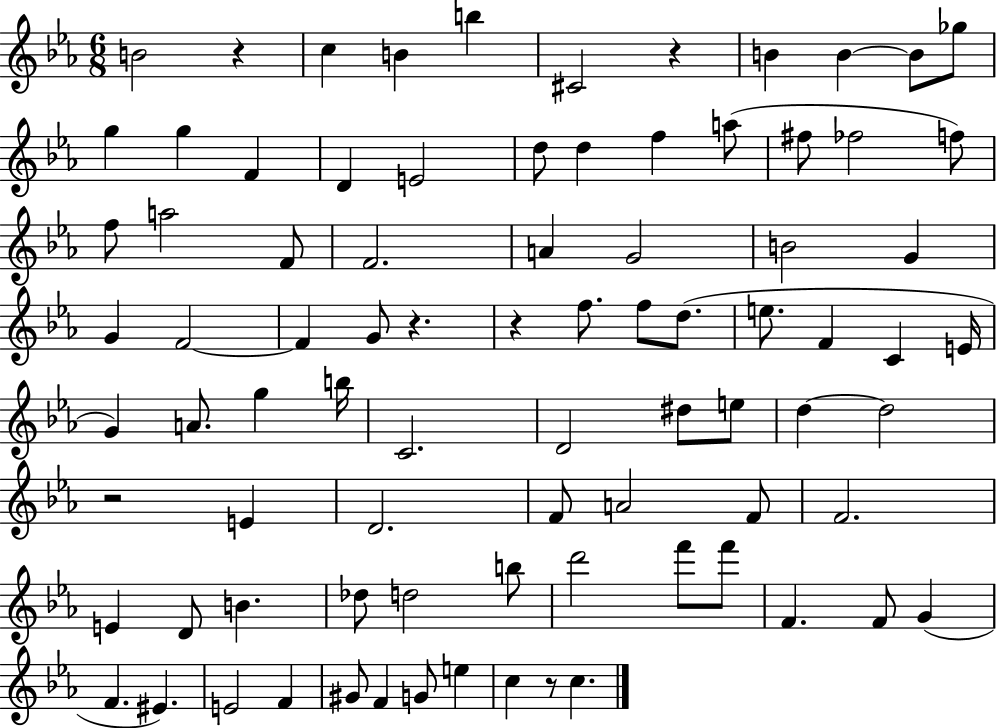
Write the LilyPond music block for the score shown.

{
  \clef treble
  \numericTimeSignature
  \time 6/8
  \key ees \major
  b'2 r4 | c''4 b'4 b''4 | cis'2 r4 | b'4 b'4~ b'8 ges''8 | \break g''4 g''4 f'4 | d'4 e'2 | d''8 d''4 f''4 a''8( | fis''8 fes''2 f''8) | \break f''8 a''2 f'8 | f'2. | a'4 g'2 | b'2 g'4 | \break g'4 f'2~ | f'4 g'8 r4. | r4 f''8. f''8 d''8.( | e''8. f'4 c'4 e'16 | \break g'4) a'8. g''4 b''16 | c'2. | d'2 dis''8 e''8 | d''4~ d''2 | \break r2 e'4 | d'2. | f'8 a'2 f'8 | f'2. | \break e'4 d'8 b'4. | des''8 d''2 b''8 | d'''2 f'''8 f'''8 | f'4. f'8 g'4( | \break f'4. eis'4.) | e'2 f'4 | gis'8 f'4 g'8 e''4 | c''4 r8 c''4. | \break \bar "|."
}